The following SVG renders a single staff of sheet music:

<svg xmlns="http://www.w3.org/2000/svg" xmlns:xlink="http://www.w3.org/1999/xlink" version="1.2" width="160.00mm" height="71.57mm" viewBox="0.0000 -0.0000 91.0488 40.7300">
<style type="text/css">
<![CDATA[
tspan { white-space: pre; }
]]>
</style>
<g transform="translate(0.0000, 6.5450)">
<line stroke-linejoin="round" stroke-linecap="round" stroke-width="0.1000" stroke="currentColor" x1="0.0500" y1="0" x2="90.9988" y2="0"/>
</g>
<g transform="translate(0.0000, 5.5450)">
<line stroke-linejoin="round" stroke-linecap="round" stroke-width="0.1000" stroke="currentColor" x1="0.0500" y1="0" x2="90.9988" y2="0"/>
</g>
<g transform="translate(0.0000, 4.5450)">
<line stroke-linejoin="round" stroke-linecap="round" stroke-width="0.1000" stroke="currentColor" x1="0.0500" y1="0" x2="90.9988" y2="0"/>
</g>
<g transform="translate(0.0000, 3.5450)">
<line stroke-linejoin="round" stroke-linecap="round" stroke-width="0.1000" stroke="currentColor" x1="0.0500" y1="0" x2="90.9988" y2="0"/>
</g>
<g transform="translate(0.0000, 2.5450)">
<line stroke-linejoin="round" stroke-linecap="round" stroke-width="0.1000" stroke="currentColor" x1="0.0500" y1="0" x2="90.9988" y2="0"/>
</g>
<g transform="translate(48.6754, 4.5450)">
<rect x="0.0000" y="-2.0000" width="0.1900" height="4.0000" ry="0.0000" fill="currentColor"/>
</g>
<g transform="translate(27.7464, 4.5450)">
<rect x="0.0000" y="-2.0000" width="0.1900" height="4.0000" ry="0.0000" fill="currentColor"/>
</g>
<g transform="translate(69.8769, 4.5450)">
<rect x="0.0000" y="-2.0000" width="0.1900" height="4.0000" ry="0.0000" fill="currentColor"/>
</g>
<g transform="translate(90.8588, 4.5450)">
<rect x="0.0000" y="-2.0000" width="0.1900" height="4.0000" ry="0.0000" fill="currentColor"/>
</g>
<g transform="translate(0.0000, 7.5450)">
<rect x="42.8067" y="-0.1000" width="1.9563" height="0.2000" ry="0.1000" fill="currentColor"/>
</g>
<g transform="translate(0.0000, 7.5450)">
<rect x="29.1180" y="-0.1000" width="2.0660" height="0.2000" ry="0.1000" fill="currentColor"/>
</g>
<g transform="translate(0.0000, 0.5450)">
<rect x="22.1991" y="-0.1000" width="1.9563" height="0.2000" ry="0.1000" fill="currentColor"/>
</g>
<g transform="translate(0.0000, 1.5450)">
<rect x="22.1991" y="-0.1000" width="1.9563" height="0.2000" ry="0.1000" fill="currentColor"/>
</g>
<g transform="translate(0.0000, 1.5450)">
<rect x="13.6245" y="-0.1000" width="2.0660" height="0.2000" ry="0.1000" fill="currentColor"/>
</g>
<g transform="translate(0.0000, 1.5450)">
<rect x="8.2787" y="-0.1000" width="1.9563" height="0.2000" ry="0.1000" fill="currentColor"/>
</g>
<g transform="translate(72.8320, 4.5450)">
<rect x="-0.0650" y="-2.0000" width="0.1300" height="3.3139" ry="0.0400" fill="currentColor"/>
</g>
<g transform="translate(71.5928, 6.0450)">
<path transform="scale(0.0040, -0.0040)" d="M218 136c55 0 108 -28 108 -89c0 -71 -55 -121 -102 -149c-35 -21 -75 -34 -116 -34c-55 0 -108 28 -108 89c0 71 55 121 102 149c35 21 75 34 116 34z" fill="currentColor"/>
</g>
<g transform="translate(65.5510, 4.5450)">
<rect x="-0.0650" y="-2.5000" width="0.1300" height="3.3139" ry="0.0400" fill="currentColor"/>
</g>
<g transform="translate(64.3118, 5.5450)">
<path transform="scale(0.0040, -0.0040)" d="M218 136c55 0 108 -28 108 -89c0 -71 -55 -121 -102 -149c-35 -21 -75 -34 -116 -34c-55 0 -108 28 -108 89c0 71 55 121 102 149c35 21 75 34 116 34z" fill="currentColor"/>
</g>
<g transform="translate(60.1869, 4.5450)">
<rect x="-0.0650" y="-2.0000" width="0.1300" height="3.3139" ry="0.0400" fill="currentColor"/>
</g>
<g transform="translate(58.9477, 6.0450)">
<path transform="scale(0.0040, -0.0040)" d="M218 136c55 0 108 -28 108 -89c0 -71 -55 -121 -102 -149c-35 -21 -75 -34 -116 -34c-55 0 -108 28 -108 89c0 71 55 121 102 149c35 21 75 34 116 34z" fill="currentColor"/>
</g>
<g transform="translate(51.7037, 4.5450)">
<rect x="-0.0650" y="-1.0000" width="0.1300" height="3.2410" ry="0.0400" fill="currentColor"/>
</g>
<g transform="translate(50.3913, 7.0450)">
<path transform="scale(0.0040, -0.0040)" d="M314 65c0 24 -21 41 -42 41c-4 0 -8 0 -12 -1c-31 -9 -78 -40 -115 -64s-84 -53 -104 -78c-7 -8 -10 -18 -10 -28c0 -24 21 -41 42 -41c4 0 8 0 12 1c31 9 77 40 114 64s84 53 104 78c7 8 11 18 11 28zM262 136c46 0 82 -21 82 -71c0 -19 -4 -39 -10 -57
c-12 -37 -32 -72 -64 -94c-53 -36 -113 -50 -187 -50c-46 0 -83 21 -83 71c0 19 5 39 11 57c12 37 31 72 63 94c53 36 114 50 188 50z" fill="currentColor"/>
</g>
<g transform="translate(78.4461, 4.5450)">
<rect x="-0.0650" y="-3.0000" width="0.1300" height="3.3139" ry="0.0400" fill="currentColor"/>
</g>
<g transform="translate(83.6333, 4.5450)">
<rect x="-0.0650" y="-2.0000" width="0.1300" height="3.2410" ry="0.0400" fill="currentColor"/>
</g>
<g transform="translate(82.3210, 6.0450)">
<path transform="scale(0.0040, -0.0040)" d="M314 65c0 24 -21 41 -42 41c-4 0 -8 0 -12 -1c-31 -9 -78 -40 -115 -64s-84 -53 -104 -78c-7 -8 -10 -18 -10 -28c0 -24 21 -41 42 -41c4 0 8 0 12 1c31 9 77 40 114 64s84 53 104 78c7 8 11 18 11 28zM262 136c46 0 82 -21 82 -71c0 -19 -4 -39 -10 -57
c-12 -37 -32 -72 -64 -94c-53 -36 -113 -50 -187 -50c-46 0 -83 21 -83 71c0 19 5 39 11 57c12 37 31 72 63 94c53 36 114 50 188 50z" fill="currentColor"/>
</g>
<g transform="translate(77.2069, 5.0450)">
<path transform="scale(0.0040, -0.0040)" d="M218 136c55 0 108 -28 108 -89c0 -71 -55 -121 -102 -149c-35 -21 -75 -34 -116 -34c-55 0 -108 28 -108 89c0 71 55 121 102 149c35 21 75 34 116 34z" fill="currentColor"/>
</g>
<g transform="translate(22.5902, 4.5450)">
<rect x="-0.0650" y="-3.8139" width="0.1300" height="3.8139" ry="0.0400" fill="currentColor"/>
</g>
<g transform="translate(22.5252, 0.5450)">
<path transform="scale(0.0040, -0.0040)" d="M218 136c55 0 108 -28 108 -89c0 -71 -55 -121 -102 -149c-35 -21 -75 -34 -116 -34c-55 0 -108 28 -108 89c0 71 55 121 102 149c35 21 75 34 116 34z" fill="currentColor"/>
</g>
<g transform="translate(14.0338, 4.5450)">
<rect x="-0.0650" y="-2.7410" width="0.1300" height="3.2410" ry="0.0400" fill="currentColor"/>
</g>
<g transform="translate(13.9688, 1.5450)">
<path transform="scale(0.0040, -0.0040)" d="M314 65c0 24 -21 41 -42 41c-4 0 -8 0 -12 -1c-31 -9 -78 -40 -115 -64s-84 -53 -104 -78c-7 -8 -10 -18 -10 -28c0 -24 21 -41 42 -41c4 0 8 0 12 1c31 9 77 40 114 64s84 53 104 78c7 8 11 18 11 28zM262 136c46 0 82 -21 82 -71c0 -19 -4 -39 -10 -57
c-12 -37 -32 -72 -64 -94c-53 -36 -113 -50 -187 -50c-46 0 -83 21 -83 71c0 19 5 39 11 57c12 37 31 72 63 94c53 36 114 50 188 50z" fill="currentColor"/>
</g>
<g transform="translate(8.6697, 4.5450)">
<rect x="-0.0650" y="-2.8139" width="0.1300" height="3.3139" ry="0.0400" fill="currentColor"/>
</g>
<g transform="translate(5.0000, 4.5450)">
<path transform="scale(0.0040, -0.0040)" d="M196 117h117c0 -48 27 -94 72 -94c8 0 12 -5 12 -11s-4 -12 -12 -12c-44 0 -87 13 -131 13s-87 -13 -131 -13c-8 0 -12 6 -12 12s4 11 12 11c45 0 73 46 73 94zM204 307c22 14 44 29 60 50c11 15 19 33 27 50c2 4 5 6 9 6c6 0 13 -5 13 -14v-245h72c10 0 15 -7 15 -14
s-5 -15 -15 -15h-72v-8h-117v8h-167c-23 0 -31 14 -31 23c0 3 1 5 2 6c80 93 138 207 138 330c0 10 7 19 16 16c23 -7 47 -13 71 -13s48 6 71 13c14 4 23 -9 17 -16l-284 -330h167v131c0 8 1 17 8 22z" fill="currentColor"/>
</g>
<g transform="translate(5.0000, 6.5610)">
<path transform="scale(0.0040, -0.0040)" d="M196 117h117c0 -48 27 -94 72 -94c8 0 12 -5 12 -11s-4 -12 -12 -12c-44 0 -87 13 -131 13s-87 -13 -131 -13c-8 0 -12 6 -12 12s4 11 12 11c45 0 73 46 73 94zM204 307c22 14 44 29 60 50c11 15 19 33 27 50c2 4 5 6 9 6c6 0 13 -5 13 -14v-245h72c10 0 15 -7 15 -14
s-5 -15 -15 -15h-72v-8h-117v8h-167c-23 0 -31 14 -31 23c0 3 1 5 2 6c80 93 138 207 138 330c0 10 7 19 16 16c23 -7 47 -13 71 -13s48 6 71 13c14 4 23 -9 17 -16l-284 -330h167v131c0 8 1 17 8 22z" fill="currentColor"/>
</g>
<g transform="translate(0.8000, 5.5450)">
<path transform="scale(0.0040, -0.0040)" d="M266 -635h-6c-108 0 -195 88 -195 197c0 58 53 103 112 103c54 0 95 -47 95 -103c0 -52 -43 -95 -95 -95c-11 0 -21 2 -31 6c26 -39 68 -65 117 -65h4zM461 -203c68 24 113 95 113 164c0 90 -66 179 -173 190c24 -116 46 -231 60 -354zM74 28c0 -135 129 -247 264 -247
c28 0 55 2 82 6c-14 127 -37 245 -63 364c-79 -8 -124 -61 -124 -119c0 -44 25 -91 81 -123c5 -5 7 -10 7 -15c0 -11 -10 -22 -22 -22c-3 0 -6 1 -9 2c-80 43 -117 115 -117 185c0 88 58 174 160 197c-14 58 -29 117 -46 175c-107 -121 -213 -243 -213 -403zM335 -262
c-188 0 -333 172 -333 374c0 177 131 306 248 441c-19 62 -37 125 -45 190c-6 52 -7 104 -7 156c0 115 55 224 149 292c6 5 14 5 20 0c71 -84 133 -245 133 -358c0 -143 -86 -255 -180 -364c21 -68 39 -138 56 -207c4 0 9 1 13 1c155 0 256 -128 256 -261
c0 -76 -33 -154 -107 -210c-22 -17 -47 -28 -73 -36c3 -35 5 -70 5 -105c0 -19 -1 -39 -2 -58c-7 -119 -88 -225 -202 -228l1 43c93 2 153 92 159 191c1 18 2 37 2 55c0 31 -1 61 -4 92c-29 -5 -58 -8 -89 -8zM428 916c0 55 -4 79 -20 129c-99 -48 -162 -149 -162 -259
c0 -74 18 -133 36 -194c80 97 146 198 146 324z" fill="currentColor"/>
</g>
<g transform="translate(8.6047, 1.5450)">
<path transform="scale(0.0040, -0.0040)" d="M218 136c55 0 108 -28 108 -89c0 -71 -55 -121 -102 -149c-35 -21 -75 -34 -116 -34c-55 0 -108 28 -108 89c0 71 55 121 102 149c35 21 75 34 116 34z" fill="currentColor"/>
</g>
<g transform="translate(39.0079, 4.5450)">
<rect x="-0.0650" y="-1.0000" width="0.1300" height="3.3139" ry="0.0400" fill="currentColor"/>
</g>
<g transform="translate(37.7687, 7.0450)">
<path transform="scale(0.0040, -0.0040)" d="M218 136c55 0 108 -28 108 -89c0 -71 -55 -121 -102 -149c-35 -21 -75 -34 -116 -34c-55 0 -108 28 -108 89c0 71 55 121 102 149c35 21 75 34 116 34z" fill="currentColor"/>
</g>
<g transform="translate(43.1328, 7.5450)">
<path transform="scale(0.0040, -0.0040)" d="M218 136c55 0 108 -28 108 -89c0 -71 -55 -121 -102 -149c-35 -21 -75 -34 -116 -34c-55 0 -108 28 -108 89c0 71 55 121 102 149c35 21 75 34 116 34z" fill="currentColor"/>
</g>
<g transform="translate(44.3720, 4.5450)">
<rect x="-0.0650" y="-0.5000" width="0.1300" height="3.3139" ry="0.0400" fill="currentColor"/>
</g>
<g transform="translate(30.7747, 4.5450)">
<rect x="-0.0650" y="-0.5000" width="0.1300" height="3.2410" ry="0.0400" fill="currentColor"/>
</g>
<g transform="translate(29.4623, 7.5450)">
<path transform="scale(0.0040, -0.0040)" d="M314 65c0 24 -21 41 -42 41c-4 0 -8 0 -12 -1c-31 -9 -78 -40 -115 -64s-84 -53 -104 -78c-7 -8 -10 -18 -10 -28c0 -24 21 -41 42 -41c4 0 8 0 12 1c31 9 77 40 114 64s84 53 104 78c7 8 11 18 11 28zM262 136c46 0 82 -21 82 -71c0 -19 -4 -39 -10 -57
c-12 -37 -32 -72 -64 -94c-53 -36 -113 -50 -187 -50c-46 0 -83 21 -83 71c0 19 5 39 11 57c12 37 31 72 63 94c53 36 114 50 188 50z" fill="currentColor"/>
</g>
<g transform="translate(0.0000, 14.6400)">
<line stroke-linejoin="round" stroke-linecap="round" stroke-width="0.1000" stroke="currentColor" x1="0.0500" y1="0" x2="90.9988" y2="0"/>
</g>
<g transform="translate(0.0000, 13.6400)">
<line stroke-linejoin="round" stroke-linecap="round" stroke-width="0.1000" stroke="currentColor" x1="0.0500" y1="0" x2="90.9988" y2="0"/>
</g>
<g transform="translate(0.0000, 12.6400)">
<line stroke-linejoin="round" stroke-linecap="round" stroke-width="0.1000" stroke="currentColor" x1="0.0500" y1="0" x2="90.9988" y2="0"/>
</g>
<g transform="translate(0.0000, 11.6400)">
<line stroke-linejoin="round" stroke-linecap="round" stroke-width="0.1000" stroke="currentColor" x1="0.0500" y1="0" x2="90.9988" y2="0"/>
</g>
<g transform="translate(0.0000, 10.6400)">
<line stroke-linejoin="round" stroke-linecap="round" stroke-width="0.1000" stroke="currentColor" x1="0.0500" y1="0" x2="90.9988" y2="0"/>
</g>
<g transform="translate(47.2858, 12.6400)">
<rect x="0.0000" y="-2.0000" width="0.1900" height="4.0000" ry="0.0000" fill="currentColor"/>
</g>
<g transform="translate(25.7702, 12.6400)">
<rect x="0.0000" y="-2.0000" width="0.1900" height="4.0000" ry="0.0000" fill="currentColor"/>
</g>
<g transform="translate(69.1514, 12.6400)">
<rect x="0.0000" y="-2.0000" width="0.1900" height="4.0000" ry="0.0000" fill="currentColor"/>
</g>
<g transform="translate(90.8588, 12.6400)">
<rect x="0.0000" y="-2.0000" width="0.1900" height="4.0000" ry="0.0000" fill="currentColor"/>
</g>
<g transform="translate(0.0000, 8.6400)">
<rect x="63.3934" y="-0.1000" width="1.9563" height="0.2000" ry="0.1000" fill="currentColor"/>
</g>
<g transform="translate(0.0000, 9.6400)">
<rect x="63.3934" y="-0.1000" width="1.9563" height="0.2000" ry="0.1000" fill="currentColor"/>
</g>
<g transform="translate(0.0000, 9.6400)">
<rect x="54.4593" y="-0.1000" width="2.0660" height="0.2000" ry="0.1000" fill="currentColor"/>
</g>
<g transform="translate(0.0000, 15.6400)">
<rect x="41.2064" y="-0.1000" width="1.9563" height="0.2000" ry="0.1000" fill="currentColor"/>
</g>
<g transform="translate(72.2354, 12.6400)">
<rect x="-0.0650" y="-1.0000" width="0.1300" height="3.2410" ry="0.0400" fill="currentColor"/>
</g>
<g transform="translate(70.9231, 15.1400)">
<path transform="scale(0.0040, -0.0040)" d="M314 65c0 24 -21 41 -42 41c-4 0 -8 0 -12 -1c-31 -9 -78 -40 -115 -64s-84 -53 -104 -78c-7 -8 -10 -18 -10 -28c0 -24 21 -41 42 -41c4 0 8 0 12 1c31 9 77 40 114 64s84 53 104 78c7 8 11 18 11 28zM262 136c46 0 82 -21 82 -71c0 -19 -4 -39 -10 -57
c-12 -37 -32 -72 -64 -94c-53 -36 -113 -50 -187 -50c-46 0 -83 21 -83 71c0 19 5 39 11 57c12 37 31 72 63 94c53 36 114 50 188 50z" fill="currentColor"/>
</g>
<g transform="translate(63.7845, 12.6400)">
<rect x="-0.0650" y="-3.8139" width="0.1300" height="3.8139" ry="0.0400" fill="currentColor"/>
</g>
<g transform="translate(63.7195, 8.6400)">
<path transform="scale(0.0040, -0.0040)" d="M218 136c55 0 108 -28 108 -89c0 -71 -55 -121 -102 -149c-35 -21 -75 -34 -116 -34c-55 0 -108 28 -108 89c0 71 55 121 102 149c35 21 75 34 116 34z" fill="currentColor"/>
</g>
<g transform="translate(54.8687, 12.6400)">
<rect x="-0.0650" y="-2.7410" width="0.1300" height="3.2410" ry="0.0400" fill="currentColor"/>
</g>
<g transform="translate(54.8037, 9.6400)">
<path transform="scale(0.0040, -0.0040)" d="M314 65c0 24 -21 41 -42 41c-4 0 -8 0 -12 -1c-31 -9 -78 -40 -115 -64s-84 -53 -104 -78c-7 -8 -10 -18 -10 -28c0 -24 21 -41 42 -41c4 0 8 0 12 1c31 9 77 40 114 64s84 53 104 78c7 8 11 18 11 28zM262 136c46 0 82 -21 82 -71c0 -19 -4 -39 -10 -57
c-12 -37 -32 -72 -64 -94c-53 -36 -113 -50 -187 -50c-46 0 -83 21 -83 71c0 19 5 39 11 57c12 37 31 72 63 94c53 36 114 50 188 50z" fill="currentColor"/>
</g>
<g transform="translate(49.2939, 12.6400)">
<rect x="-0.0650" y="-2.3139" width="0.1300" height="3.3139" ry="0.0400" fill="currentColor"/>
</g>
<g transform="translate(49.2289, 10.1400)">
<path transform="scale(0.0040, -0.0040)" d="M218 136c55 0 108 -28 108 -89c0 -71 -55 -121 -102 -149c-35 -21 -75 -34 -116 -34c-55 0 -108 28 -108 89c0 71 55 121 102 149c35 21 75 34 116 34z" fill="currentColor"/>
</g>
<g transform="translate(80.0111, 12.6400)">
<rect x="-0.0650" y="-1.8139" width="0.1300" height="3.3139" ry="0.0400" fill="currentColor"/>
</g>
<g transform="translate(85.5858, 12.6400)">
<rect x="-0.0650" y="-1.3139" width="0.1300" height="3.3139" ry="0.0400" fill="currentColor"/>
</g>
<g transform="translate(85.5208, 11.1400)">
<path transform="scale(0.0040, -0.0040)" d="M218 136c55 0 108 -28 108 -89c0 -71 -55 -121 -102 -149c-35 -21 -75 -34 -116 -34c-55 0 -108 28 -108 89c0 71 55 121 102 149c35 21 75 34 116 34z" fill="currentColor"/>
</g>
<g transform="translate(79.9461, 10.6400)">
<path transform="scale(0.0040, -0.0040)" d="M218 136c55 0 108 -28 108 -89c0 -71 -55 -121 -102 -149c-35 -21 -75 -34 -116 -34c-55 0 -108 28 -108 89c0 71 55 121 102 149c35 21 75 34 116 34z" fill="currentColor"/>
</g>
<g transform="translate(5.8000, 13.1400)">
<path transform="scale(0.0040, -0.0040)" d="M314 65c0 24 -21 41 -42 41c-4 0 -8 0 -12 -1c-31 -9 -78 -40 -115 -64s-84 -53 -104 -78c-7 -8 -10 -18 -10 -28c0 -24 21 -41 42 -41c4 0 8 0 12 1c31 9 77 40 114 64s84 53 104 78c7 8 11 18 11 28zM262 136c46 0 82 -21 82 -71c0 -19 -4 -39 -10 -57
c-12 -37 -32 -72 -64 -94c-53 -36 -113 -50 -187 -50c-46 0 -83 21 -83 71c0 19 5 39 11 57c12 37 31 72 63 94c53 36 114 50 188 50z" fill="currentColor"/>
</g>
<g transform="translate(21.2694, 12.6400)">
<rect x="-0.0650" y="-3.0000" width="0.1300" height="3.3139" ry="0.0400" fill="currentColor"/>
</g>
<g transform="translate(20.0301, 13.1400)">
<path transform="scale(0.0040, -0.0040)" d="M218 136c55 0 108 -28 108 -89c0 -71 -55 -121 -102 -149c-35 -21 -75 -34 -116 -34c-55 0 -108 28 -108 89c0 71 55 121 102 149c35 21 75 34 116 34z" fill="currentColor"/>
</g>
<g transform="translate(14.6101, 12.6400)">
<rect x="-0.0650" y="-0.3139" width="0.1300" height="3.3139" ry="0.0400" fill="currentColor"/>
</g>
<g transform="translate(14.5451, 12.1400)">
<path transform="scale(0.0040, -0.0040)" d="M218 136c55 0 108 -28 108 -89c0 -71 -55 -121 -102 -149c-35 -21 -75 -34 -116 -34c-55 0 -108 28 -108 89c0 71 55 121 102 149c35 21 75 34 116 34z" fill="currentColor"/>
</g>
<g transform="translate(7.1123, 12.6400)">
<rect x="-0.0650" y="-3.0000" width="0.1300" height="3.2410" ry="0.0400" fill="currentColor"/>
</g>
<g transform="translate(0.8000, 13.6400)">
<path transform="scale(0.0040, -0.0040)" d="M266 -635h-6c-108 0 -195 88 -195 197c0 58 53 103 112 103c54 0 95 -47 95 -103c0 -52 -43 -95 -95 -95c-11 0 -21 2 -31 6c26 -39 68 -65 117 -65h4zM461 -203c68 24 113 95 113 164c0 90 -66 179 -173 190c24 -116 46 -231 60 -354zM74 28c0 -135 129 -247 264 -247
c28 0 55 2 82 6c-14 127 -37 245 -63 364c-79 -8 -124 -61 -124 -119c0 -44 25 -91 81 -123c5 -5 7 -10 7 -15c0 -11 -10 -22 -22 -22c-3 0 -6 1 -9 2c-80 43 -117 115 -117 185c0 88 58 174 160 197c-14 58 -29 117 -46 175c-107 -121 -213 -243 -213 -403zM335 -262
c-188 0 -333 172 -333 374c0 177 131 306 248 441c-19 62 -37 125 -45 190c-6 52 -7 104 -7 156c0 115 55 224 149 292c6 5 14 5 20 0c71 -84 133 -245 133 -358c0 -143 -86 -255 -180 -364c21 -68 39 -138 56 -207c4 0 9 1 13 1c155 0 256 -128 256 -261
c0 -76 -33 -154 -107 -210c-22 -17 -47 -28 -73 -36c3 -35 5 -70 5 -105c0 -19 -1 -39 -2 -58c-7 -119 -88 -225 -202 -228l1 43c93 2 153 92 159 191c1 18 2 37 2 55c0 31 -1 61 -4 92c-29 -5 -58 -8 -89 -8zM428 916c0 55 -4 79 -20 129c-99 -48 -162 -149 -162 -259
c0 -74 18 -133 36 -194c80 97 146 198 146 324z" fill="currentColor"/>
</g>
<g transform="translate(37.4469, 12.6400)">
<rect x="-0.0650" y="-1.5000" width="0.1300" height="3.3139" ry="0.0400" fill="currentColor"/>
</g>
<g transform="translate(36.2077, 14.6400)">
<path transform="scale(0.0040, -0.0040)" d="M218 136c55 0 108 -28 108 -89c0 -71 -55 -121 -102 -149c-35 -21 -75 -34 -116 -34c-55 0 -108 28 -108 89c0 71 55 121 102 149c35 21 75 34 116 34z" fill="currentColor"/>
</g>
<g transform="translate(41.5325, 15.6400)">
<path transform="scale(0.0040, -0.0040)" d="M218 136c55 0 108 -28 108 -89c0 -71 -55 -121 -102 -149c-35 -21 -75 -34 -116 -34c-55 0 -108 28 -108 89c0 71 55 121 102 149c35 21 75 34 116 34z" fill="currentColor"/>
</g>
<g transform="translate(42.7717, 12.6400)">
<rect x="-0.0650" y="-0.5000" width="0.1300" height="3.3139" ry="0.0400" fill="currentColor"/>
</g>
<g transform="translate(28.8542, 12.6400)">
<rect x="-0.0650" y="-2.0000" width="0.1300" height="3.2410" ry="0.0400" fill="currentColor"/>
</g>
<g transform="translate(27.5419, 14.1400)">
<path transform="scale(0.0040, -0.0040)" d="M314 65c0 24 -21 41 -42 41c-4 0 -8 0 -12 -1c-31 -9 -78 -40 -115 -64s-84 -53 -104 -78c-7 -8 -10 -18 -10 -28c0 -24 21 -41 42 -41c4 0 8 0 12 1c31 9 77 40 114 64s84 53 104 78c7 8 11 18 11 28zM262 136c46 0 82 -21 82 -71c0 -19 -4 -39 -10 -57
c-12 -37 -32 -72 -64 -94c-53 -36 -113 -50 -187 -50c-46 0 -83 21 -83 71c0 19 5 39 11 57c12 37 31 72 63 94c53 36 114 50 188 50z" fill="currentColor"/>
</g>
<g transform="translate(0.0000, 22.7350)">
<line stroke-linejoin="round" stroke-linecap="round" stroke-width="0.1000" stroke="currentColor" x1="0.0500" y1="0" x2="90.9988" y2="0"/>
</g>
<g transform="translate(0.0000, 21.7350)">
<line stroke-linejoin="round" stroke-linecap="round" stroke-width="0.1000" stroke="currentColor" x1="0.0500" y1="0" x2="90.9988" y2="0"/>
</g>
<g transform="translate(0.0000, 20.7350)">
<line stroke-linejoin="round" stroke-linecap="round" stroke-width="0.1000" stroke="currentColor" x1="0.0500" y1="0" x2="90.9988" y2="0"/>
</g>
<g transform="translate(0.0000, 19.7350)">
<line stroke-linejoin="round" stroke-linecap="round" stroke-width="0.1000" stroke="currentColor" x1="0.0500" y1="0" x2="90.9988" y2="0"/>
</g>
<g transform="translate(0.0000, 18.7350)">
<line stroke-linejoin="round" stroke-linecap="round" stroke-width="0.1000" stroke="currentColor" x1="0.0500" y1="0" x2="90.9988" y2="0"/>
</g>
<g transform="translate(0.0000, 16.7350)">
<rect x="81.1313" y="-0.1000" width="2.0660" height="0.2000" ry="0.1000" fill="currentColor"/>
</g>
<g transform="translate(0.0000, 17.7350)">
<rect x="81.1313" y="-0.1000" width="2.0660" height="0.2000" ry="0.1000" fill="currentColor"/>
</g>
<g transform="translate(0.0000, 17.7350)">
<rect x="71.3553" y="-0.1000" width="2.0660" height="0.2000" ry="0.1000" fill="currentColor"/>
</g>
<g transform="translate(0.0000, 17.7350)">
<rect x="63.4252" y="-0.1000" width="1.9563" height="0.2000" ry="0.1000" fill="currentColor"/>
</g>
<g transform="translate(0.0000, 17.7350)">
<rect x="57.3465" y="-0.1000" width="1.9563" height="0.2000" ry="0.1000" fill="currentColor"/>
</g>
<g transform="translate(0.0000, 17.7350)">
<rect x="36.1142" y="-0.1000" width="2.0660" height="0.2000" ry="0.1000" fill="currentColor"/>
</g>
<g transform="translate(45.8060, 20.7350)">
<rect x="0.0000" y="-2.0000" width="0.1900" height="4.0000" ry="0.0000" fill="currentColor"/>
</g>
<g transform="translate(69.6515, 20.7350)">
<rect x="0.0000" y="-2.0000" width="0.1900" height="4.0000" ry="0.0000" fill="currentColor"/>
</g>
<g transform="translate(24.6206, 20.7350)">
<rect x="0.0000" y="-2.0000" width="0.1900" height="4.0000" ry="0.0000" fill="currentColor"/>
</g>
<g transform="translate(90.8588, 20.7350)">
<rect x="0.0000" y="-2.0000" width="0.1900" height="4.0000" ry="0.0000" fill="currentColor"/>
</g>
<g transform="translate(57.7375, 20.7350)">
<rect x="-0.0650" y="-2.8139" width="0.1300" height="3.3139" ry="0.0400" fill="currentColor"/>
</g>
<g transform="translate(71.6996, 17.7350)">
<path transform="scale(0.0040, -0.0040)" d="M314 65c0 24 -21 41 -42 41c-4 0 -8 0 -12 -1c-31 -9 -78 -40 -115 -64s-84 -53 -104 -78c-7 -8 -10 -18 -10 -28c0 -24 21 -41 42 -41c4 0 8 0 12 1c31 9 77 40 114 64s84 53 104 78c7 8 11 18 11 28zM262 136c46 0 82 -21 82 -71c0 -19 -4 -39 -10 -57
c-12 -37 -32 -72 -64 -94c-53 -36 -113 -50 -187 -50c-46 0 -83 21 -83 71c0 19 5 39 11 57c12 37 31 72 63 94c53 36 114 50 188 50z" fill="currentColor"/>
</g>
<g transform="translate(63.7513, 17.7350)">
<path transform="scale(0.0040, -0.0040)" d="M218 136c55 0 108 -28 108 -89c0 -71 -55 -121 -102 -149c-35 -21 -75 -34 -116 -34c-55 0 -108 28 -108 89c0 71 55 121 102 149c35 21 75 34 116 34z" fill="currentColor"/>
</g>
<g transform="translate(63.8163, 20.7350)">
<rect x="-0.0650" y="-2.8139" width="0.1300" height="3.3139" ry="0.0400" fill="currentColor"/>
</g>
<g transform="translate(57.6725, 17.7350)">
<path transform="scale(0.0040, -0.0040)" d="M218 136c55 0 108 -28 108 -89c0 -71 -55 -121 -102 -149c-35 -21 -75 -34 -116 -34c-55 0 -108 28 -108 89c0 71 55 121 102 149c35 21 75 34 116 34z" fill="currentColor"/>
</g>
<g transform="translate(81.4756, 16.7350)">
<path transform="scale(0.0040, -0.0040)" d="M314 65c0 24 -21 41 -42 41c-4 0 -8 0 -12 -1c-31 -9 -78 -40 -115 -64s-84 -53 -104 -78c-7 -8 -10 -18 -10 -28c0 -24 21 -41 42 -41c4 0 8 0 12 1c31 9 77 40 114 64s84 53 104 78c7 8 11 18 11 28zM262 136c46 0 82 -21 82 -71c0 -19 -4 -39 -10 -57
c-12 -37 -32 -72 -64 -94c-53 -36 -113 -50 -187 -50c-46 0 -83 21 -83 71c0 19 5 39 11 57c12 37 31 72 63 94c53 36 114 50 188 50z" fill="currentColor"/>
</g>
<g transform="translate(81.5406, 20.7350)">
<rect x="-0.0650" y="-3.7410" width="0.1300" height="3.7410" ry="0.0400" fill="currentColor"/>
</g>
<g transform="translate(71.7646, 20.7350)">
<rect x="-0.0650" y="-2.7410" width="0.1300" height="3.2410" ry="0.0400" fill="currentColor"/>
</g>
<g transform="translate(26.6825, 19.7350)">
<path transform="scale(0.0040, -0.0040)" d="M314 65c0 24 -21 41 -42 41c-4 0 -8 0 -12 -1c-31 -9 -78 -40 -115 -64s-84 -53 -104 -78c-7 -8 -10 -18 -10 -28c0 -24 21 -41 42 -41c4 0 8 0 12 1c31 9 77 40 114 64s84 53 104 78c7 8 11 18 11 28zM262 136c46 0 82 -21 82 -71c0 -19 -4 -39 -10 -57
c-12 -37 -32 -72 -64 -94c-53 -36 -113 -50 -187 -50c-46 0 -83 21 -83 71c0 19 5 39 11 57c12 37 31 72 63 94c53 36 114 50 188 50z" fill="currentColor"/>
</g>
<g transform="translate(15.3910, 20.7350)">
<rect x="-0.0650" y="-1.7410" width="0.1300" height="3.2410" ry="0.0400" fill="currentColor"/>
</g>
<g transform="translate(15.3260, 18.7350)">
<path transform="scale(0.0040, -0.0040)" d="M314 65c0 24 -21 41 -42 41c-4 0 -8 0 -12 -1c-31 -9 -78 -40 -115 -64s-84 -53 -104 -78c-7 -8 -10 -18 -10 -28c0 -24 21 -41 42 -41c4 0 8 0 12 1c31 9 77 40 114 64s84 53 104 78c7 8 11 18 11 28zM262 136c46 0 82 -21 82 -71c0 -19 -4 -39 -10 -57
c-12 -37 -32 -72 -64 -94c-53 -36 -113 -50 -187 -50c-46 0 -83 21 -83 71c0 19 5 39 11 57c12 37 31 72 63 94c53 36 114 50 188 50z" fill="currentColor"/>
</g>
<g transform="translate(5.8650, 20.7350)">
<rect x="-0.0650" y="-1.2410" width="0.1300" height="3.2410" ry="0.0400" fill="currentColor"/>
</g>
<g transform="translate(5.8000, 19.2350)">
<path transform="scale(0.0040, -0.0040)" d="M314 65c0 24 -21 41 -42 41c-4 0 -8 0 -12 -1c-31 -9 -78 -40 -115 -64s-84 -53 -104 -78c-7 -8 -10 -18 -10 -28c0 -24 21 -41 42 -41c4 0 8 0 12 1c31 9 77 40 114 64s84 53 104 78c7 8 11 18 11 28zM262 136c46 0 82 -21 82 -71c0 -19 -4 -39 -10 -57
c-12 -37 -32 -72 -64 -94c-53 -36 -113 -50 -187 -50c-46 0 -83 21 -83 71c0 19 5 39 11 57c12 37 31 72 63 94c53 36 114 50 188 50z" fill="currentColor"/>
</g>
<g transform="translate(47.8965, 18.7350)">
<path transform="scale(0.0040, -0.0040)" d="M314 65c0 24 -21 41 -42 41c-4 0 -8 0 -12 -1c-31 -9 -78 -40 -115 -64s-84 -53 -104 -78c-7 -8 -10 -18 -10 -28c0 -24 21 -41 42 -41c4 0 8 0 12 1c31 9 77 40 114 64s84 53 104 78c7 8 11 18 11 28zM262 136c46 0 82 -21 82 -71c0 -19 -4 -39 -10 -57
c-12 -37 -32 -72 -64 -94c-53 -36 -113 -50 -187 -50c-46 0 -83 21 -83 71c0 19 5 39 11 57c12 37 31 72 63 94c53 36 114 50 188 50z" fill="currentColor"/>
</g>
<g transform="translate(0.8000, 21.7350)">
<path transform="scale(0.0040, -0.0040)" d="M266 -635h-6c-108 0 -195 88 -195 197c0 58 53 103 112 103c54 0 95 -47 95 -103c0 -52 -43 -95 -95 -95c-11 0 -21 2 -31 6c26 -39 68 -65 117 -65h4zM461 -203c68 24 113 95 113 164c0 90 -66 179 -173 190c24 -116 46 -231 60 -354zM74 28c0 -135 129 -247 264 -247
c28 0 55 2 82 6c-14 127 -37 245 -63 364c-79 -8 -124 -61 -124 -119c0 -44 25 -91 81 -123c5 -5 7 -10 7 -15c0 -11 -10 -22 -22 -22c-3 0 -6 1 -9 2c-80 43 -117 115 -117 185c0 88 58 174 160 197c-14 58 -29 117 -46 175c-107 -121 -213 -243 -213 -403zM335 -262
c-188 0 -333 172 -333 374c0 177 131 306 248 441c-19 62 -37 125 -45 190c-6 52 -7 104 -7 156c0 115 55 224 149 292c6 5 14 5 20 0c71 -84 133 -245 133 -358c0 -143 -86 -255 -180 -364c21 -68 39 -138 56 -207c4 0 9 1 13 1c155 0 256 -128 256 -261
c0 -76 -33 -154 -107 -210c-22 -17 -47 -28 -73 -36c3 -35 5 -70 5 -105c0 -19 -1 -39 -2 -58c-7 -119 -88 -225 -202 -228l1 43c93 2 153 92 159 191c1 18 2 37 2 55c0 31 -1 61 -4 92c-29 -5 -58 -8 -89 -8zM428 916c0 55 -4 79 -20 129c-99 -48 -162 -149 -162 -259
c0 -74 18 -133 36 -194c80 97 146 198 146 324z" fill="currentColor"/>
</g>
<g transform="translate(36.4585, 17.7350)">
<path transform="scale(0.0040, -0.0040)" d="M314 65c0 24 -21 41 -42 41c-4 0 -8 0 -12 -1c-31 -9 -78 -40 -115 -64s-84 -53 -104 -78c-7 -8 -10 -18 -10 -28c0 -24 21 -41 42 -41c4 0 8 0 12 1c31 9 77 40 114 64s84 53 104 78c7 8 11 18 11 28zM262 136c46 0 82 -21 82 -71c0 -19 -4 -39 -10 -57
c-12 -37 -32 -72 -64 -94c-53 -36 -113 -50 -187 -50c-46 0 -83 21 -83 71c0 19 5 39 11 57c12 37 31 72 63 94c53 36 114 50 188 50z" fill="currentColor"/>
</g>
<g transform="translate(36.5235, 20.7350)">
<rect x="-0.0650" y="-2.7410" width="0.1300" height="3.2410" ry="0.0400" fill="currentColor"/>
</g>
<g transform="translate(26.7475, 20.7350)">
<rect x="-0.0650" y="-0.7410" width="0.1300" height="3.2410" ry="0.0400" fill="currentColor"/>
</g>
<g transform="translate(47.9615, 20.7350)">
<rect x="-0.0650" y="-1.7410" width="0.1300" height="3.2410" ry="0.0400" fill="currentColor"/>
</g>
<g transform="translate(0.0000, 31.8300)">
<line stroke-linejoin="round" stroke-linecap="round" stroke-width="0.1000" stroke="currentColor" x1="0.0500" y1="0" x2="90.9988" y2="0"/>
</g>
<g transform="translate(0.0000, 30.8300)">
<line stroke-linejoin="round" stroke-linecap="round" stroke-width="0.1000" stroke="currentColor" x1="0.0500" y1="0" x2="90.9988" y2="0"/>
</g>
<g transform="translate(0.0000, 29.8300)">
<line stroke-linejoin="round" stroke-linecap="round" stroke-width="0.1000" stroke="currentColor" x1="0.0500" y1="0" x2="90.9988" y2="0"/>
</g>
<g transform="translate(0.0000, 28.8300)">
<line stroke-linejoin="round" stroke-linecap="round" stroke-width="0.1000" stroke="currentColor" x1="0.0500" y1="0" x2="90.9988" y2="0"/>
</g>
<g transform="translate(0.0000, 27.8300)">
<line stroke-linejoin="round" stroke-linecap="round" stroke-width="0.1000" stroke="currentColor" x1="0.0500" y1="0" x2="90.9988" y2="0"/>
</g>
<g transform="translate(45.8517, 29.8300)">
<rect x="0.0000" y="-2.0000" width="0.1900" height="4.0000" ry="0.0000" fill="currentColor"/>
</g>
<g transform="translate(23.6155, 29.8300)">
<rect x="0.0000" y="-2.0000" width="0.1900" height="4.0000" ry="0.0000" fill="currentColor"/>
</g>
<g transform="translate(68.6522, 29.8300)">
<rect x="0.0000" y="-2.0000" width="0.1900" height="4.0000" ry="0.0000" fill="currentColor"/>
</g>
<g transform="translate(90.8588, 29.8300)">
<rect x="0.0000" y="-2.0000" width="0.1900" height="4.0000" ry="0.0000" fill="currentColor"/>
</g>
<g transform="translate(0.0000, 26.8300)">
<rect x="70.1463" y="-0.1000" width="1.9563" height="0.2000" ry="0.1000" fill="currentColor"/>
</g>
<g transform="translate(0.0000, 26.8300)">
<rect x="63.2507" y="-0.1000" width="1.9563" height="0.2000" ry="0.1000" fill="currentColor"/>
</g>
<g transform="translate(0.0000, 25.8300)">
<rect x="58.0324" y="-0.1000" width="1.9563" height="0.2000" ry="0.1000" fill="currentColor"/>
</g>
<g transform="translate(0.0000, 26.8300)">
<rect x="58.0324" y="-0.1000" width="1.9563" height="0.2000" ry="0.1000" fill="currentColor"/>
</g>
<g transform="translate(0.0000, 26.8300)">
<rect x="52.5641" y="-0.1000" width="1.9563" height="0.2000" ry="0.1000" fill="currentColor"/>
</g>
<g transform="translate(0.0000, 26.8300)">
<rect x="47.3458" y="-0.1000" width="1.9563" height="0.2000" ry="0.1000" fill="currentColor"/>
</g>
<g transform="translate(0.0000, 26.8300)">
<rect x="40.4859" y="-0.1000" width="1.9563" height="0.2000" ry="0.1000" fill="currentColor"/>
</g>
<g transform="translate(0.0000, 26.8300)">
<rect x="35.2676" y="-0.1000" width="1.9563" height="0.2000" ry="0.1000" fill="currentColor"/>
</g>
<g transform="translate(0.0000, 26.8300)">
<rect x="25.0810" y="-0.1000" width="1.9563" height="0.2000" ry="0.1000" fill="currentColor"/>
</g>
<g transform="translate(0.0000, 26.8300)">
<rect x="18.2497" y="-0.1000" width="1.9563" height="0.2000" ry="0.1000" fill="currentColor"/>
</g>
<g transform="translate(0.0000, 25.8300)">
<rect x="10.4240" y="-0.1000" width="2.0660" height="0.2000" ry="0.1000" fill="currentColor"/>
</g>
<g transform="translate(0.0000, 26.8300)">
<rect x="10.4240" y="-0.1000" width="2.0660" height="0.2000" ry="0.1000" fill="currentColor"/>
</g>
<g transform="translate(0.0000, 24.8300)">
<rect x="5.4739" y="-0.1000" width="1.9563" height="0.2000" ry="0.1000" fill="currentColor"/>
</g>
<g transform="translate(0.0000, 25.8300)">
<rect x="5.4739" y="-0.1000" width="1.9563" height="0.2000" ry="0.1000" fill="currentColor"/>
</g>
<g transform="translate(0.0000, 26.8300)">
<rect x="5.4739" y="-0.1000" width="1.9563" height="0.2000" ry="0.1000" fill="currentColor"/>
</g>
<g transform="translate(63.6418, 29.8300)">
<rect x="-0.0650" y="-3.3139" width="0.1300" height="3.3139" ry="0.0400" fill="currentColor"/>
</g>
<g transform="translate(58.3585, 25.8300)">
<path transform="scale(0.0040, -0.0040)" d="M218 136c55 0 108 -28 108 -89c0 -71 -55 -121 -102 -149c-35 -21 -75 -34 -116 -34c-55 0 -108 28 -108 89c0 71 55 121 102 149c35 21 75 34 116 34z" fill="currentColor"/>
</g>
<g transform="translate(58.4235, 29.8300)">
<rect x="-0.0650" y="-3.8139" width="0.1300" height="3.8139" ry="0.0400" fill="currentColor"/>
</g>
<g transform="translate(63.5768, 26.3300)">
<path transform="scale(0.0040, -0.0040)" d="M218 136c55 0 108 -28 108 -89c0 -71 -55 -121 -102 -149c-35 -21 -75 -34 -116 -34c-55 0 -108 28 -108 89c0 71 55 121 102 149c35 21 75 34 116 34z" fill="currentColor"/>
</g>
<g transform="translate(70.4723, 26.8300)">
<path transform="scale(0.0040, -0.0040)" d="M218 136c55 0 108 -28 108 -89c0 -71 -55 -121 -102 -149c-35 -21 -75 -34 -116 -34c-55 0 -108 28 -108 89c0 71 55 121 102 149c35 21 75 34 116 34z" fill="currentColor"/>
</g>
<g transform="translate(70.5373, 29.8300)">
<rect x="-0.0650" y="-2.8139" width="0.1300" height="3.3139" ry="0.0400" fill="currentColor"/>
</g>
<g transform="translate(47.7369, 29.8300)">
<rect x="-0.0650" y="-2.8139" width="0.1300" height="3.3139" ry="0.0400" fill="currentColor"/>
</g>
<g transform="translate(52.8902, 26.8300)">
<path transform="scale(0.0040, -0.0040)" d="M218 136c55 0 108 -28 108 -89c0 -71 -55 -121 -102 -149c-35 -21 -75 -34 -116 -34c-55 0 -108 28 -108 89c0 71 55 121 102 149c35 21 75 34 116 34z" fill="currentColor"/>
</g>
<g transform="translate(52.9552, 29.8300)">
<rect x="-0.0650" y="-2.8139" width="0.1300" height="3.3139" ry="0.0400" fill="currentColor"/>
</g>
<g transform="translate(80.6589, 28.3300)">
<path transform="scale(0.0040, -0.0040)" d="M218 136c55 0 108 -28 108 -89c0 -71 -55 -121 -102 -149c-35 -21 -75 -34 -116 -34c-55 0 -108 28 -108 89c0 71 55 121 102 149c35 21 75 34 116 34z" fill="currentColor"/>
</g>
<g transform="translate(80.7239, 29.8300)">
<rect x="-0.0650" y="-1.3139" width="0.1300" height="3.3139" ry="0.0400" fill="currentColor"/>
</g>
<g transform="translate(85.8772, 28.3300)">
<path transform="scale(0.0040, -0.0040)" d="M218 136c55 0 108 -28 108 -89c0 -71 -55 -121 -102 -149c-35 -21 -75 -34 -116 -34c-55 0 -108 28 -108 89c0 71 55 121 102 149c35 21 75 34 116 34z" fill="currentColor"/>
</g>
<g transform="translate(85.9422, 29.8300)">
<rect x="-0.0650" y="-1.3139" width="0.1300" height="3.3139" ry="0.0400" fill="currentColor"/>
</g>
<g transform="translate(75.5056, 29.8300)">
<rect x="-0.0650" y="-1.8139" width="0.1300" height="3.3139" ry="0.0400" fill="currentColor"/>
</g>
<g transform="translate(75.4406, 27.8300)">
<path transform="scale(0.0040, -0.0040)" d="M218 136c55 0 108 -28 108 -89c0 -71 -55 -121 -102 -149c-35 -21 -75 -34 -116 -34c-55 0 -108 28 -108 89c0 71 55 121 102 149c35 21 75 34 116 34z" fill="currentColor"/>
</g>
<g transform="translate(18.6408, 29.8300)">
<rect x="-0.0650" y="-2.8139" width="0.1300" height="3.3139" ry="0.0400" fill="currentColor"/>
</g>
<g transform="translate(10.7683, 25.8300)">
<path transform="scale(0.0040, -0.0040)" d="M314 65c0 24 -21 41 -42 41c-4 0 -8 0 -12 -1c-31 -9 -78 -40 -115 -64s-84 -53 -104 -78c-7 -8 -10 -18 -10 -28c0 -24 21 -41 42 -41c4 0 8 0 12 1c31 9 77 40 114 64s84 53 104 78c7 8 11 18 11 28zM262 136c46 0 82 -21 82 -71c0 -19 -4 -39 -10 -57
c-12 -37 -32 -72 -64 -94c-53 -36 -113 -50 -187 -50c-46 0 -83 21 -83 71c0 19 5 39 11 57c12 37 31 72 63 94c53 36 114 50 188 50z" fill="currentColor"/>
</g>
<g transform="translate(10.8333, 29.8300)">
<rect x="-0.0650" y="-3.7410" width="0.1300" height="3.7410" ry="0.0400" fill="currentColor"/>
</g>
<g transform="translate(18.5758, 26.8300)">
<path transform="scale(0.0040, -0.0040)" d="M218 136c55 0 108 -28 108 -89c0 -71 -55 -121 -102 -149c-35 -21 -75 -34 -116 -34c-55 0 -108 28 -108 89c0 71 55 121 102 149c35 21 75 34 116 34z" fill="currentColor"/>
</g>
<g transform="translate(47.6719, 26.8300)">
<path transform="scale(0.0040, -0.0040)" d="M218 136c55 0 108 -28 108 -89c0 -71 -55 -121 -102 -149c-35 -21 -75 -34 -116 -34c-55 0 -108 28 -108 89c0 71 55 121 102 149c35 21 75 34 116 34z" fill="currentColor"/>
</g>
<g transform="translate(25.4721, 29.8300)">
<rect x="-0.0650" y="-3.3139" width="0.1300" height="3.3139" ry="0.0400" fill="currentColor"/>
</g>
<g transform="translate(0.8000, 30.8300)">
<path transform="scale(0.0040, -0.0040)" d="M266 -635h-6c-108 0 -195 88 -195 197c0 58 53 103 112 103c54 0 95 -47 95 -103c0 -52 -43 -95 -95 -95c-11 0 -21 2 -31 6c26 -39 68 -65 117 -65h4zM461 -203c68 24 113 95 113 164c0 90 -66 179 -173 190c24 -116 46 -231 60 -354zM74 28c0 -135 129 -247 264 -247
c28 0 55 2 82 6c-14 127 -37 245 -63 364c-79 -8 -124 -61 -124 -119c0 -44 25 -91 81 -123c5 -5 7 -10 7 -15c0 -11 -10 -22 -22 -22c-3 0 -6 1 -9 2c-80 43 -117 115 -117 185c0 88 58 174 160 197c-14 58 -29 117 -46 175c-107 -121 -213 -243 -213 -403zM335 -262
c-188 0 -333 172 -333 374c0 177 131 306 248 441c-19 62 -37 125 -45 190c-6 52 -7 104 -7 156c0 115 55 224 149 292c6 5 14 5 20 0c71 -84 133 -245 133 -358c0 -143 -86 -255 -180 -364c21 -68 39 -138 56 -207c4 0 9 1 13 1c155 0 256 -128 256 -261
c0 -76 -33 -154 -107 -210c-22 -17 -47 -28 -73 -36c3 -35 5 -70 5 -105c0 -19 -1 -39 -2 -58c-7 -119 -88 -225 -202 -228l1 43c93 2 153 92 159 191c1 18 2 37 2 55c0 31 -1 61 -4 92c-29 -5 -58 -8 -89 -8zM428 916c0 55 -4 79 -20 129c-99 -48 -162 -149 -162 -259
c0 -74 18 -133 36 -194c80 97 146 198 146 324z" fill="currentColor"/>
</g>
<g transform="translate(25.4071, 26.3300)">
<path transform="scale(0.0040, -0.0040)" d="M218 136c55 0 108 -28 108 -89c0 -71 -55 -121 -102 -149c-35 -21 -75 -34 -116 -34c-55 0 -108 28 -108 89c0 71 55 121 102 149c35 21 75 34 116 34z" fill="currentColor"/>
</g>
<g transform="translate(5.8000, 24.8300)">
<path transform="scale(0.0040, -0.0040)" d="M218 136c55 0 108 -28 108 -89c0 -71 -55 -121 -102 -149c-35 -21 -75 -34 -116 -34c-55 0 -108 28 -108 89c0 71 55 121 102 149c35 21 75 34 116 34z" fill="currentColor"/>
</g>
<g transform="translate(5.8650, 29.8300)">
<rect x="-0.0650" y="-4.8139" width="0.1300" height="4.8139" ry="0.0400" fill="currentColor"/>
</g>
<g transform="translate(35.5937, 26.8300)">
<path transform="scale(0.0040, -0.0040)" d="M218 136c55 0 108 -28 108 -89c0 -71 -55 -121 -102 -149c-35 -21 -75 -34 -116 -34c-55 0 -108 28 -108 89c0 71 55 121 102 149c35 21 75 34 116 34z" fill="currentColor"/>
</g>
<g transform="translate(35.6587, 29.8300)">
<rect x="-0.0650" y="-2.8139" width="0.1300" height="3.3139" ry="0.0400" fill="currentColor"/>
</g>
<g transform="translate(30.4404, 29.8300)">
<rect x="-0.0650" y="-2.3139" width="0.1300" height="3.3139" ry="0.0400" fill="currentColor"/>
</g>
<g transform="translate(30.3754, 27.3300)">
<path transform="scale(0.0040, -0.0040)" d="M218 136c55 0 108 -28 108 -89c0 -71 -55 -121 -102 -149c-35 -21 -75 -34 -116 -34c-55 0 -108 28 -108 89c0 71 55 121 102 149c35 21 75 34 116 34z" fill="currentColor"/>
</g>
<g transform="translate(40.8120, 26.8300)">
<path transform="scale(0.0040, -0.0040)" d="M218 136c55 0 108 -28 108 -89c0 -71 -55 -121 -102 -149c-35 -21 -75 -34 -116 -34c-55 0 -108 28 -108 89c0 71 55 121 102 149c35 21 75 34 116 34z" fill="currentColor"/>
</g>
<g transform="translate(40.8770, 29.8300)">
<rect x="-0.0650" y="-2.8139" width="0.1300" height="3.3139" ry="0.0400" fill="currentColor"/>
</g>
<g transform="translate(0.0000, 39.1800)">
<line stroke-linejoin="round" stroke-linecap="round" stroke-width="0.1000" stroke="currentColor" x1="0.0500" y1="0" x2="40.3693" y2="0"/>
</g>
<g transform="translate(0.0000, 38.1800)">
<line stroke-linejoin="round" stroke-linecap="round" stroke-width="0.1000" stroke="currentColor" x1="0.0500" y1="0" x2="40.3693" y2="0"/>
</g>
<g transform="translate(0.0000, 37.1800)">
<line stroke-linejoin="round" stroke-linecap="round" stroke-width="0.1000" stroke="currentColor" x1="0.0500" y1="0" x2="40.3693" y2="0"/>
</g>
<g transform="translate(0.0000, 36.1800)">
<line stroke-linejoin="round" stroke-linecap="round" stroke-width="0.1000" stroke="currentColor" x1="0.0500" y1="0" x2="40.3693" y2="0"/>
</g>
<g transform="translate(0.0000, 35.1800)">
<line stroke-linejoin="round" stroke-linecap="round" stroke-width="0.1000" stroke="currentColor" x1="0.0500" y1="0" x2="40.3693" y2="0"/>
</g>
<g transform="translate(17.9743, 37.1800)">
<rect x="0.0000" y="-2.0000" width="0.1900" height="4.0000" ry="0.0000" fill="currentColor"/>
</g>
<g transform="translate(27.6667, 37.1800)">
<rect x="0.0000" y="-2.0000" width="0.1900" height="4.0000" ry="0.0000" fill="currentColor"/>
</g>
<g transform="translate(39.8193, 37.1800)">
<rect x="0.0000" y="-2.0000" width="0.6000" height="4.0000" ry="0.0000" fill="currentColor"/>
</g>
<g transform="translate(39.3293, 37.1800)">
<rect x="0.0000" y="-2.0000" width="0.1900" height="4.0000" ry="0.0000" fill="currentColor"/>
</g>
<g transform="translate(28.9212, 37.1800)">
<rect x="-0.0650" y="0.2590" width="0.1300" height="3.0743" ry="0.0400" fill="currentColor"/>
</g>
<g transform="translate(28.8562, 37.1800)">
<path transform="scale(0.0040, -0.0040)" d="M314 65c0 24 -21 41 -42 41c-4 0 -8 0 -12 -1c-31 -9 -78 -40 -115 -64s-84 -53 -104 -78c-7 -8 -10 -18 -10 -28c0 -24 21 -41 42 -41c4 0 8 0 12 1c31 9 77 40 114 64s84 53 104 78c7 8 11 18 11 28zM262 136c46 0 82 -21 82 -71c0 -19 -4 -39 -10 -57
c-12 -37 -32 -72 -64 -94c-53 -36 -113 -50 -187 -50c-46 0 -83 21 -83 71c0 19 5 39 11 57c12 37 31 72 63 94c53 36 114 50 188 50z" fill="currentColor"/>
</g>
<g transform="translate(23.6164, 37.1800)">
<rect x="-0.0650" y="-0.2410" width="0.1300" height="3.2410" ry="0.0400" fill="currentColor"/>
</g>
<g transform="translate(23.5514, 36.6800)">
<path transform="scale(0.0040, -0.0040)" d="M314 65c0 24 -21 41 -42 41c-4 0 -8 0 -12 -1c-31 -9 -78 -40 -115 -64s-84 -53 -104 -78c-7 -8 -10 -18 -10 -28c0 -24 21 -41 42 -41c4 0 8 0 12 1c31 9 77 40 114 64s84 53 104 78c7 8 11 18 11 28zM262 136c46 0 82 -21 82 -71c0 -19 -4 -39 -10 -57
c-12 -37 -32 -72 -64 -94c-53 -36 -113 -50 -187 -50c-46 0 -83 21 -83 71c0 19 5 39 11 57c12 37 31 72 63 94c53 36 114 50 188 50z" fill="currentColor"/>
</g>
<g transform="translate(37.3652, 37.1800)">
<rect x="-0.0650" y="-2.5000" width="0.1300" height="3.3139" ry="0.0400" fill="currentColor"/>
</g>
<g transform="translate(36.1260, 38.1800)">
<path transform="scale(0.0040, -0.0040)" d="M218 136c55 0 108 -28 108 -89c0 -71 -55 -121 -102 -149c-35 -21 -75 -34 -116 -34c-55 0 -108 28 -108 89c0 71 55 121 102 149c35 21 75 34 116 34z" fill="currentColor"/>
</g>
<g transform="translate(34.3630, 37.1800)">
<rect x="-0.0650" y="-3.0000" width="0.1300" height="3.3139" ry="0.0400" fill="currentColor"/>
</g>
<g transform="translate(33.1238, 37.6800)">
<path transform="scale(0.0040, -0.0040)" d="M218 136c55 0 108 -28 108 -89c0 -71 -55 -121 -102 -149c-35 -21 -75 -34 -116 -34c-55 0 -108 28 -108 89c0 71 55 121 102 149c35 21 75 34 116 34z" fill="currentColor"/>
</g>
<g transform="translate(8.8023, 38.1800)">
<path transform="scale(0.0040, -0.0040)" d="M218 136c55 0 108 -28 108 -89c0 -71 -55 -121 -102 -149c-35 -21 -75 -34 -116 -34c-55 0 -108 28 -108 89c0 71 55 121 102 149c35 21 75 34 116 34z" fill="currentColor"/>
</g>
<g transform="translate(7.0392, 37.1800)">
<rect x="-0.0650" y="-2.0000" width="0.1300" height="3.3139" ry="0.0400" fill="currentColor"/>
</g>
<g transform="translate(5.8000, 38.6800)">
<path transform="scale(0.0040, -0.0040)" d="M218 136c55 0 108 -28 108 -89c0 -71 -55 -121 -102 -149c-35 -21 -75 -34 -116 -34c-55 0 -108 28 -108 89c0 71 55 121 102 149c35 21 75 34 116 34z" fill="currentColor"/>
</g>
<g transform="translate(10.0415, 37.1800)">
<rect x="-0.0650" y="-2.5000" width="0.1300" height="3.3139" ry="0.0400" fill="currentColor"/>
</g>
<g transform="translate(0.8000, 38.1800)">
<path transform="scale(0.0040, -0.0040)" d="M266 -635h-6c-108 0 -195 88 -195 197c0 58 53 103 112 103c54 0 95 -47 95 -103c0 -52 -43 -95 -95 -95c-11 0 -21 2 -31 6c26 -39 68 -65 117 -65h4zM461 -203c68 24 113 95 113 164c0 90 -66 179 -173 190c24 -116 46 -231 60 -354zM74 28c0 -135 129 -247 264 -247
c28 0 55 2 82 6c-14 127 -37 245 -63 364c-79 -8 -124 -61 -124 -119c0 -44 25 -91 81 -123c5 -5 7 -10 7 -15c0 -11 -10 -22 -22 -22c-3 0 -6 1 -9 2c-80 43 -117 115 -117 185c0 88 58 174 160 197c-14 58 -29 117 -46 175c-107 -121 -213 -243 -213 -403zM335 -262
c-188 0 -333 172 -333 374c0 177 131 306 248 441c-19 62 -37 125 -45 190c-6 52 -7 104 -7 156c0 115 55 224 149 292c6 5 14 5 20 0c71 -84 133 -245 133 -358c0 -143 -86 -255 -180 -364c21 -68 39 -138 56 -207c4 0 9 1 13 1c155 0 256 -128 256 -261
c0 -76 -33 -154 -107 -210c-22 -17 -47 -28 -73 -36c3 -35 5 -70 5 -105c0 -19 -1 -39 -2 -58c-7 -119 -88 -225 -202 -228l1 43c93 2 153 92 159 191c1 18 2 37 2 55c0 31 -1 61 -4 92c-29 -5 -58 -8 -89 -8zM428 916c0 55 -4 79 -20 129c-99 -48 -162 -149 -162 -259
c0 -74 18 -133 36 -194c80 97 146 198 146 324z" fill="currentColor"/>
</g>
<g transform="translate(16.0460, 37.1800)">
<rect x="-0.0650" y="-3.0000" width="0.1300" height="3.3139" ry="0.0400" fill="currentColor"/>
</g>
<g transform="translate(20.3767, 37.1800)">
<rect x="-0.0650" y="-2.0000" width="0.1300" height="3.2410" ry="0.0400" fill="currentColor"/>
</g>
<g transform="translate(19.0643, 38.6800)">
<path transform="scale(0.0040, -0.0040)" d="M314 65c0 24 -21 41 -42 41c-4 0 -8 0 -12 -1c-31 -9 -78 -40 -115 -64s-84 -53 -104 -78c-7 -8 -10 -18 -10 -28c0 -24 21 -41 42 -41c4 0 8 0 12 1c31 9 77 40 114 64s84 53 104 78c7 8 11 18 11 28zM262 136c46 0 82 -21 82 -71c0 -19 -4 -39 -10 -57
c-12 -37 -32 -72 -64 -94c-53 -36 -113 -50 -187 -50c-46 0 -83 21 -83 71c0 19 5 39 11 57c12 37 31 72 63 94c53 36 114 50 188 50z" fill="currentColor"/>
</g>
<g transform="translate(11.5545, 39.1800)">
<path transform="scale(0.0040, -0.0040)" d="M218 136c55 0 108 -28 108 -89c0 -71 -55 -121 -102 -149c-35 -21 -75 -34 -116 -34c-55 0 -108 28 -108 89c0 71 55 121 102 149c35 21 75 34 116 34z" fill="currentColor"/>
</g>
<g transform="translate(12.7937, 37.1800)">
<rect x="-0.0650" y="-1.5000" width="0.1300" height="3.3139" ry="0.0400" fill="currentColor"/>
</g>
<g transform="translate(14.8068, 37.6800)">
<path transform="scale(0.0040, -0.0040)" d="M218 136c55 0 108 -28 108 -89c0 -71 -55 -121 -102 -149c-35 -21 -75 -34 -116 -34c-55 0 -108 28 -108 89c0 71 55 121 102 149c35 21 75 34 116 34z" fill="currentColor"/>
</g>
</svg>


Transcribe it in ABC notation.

X:1
T:
M:4/4
L:1/8
K:C
a2 a4 c'2 | C4 D2 C2 | D4 F2 G2 | F2 A2 F4 |
A4 c2 A2 | F4 E2 C2 | g2 a4 c'2 | D4 f2 e2 |
e4 f4 | d4 a4 | f4 a2 a2 | a4 c'4 |
e'2 c'4 a2 | b2 g2 a2 a2 | a2 a2 c'2 b2 | a2 f2 e2 e2 |
F2 G2 E2 A2 | F4 c4 | B4 A2 G2 |]